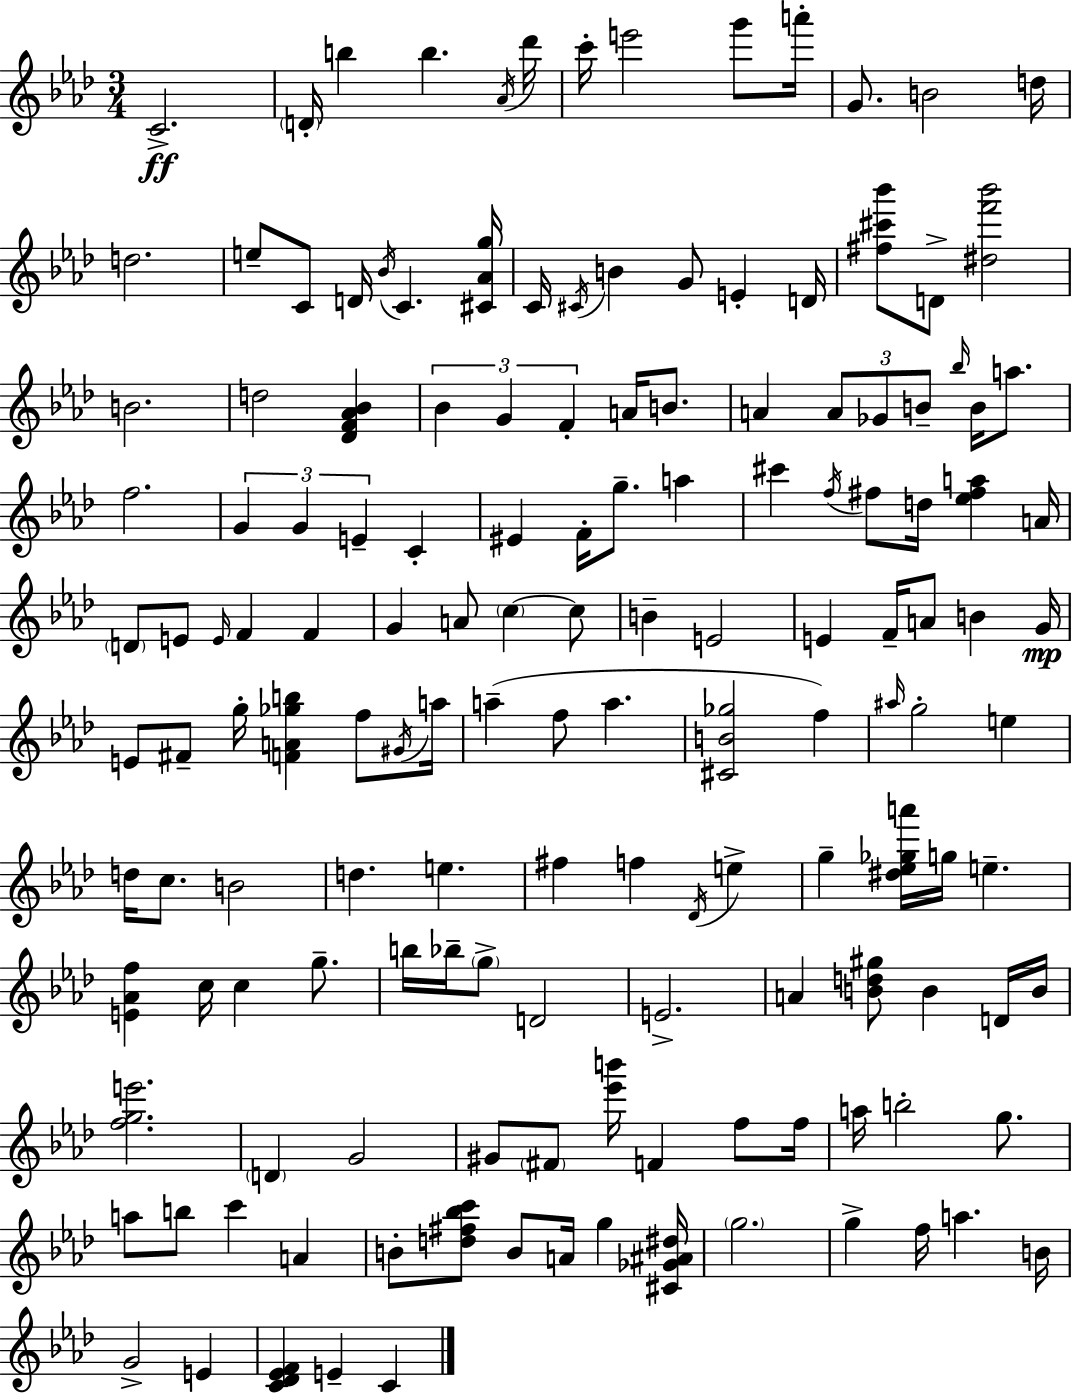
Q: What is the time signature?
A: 3/4